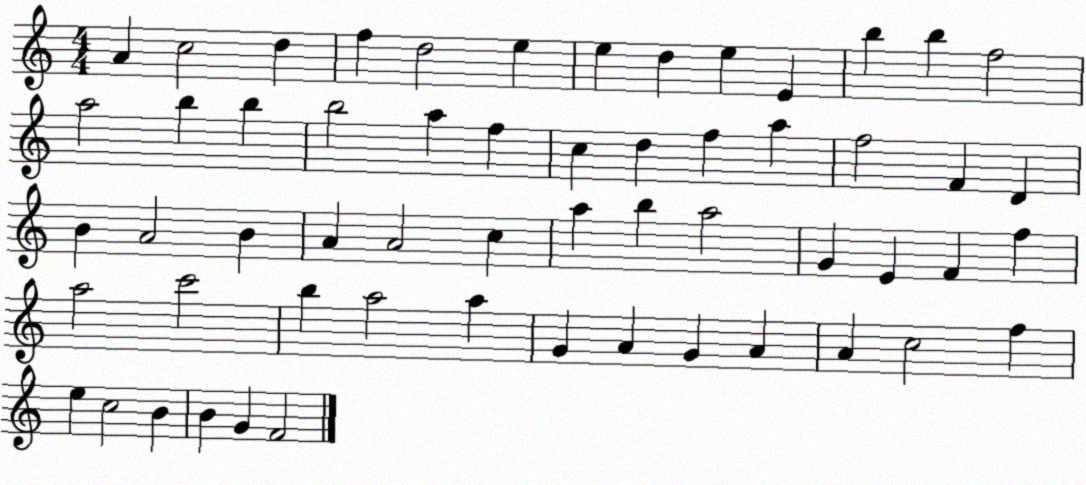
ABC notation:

X:1
T:
M:4/4
L:1/8
K:C
A2 c4 d2 | f2 d4 e2 | e2 d2 e2 E2 | b2 b2 f4 |
a4 b2 b2 | b4 a2 f2 | c2 d2 f2 a2 | f4 F2 D2 |
B2 A4 B2 | A2 A4 c2 | a2 b2 a4 | G2 E2 F2 f2 |
a4 c'4 | b2 a4 a2 | G2 A2 G2 A2 | A2 c4 f2 |
e2 c4 B2 | B2 G2 F4 |]